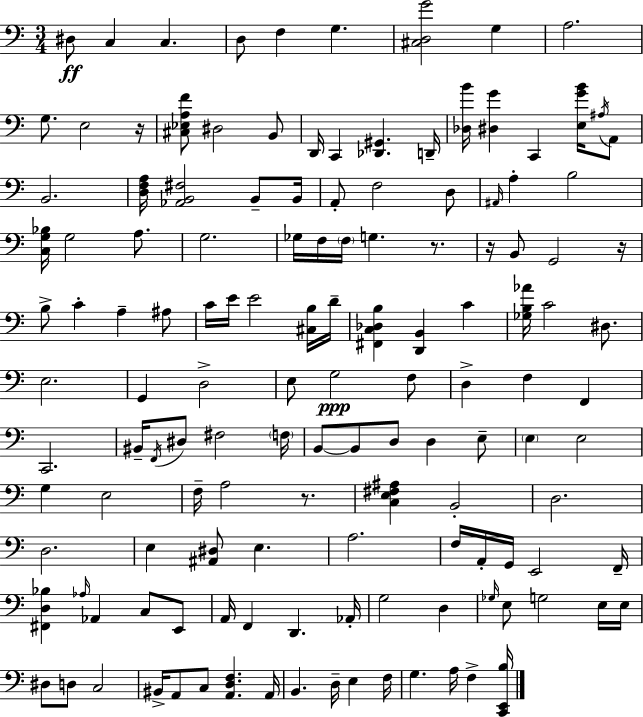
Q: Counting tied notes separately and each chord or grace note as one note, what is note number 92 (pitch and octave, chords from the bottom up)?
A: [A#2,D#3]